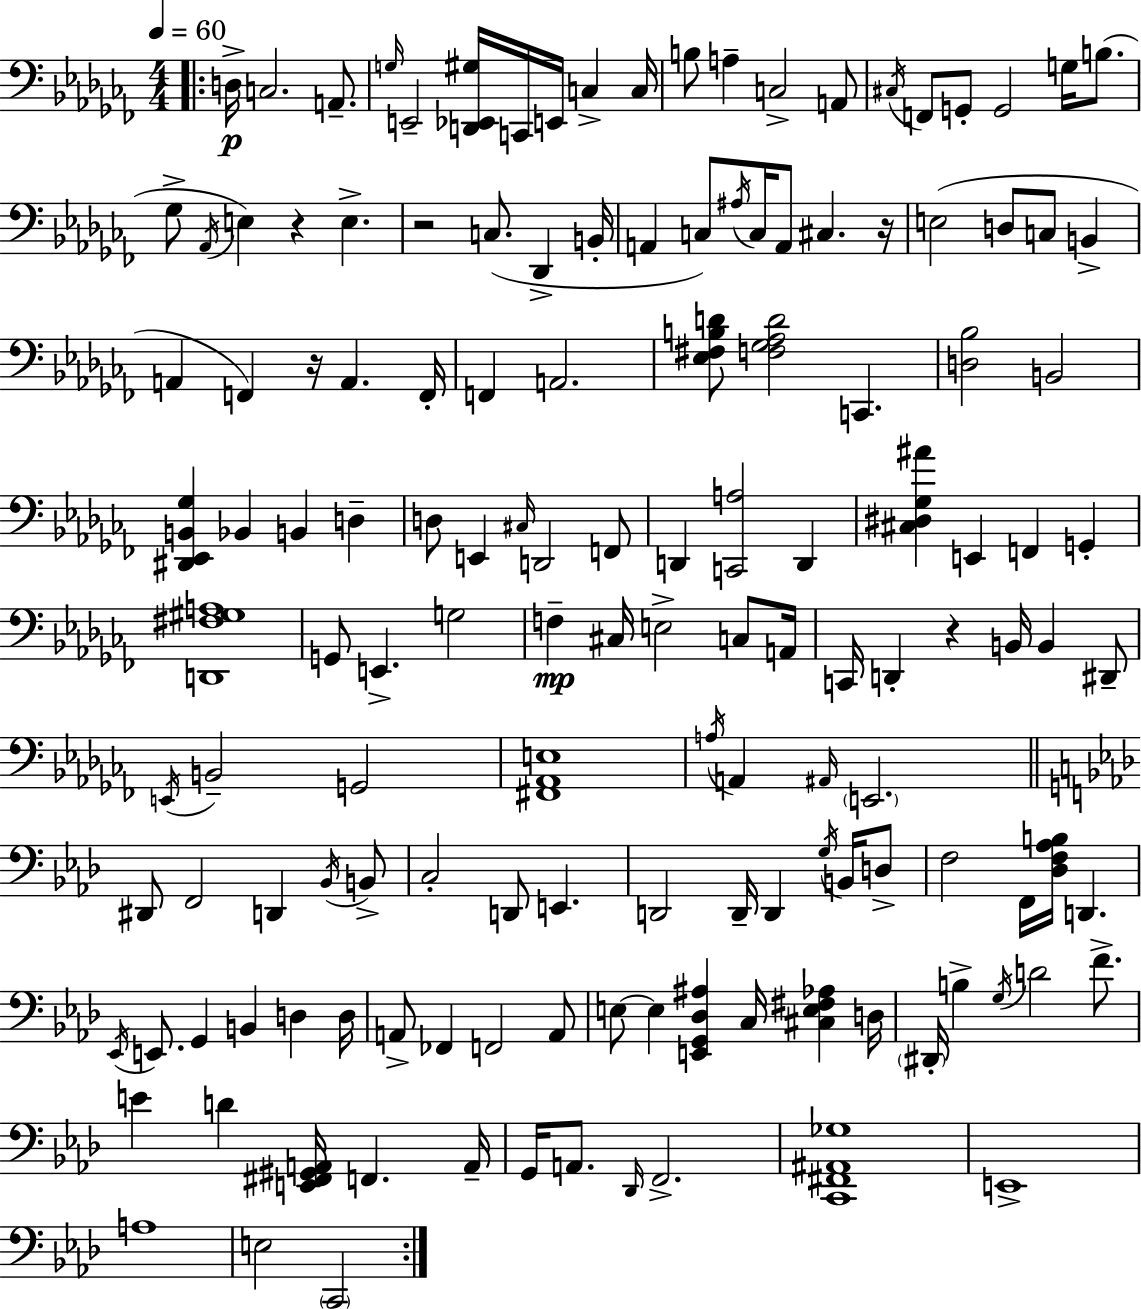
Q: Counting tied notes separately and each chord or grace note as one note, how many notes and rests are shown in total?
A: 144